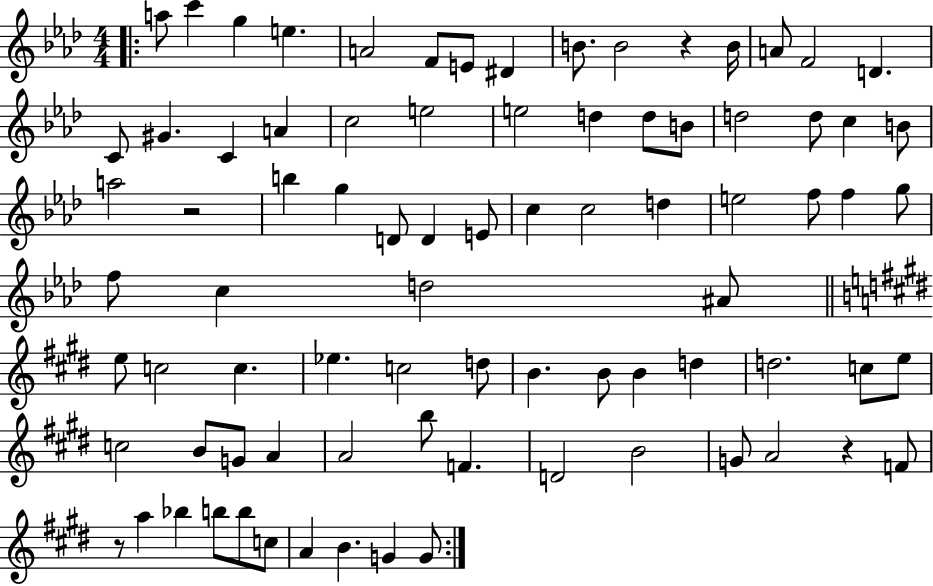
A5/e C6/q G5/q E5/q. A4/h F4/e E4/e D#4/q B4/e. B4/h R/q B4/s A4/e F4/h D4/q. C4/e G#4/q. C4/q A4/q C5/h E5/h E5/h D5/q D5/e B4/e D5/h D5/e C5/q B4/e A5/h R/h B5/q G5/q D4/e D4/q E4/e C5/q C5/h D5/q E5/h F5/e F5/q G5/e F5/e C5/q D5/h A#4/e E5/e C5/h C5/q. Eb5/q. C5/h D5/e B4/q. B4/e B4/q D5/q D5/h. C5/e E5/e C5/h B4/e G4/e A4/q A4/h B5/e F4/q. D4/h B4/h G4/e A4/h R/q F4/e R/e A5/q Bb5/q B5/e B5/e C5/e A4/q B4/q. G4/q G4/e